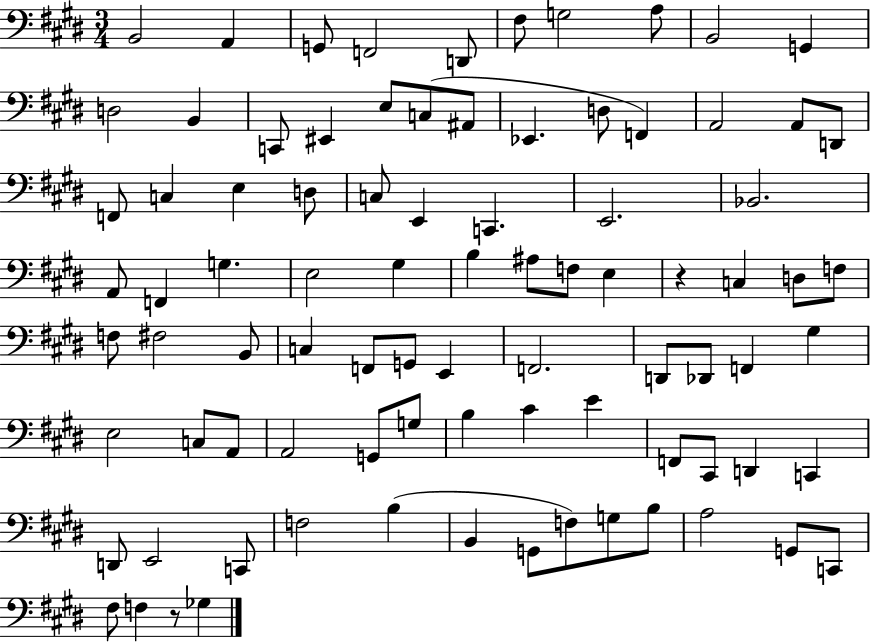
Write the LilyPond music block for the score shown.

{
  \clef bass
  \numericTimeSignature
  \time 3/4
  \key e \major
  b,2 a,4 | g,8 f,2 d,8 | fis8 g2 a8 | b,2 g,4 | \break d2 b,4 | c,8 eis,4 e8 c8( ais,8 | ees,4. d8 f,4) | a,2 a,8 d,8 | \break f,8 c4 e4 d8 | c8 e,4 c,4. | e,2. | bes,2. | \break a,8 f,4 g4. | e2 gis4 | b4 ais8 f8 e4 | r4 c4 d8 f8 | \break f8 fis2 b,8 | c4 f,8 g,8 e,4 | f,2. | d,8 des,8 f,4 gis4 | \break e2 c8 a,8 | a,2 g,8 g8 | b4 cis'4 e'4 | f,8 cis,8 d,4 c,4 | \break d,8 e,2 c,8 | f2 b4( | b,4 g,8 f8) g8 b8 | a2 g,8 c,8 | \break fis8 f4 r8 ges4 | \bar "|."
}